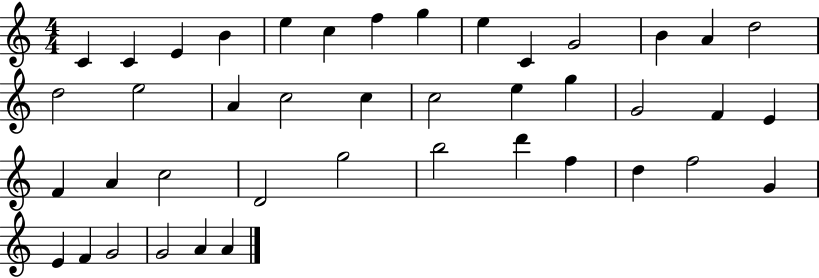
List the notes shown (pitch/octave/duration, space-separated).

C4/q C4/q E4/q B4/q E5/q C5/q F5/q G5/q E5/q C4/q G4/h B4/q A4/q D5/h D5/h E5/h A4/q C5/h C5/q C5/h E5/q G5/q G4/h F4/q E4/q F4/q A4/q C5/h D4/h G5/h B5/h D6/q F5/q D5/q F5/h G4/q E4/q F4/q G4/h G4/h A4/q A4/q